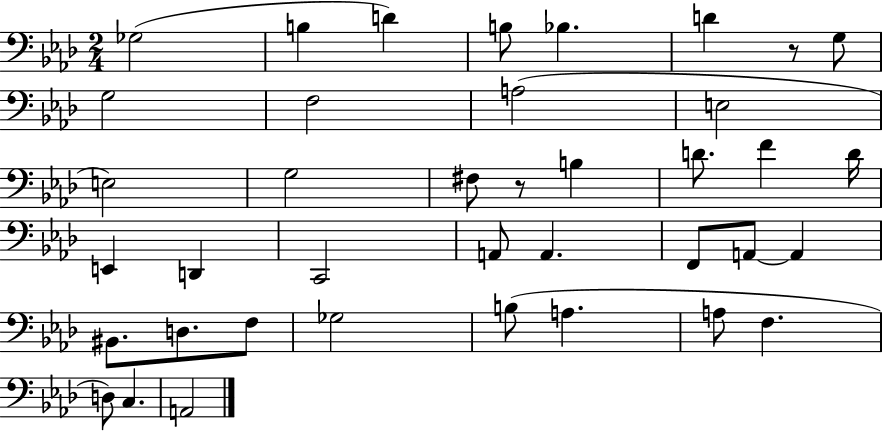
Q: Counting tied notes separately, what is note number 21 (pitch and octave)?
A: C2